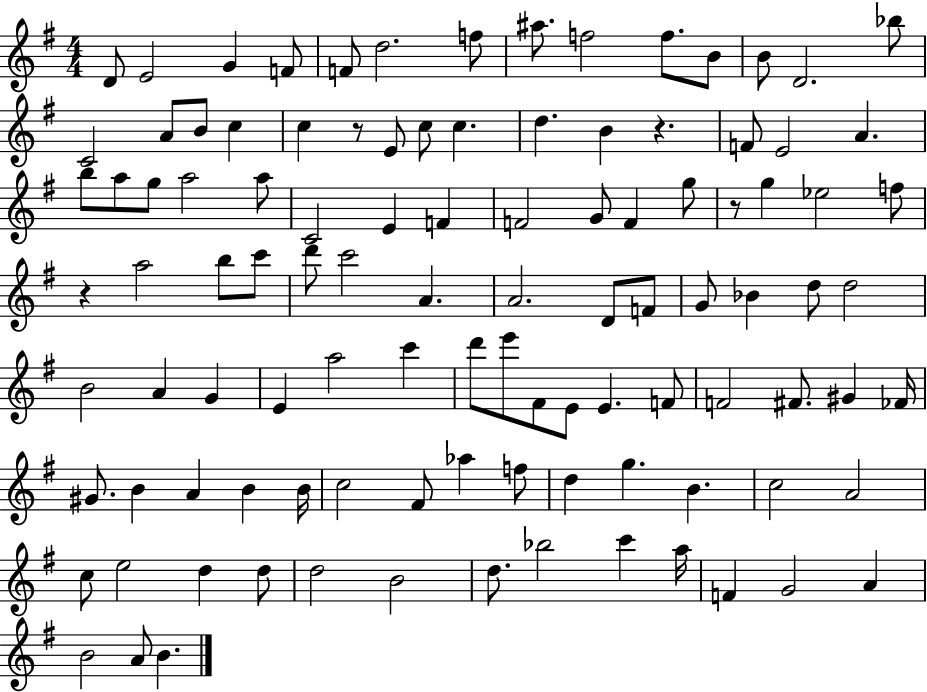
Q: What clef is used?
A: treble